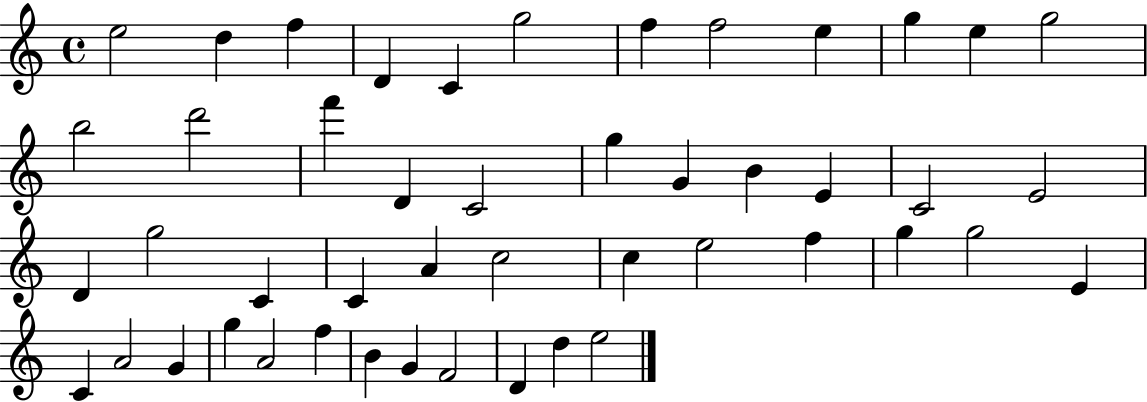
{
  \clef treble
  \time 4/4
  \defaultTimeSignature
  \key c \major
  e''2 d''4 f''4 | d'4 c'4 g''2 | f''4 f''2 e''4 | g''4 e''4 g''2 | \break b''2 d'''2 | f'''4 d'4 c'2 | g''4 g'4 b'4 e'4 | c'2 e'2 | \break d'4 g''2 c'4 | c'4 a'4 c''2 | c''4 e''2 f''4 | g''4 g''2 e'4 | \break c'4 a'2 g'4 | g''4 a'2 f''4 | b'4 g'4 f'2 | d'4 d''4 e''2 | \break \bar "|."
}